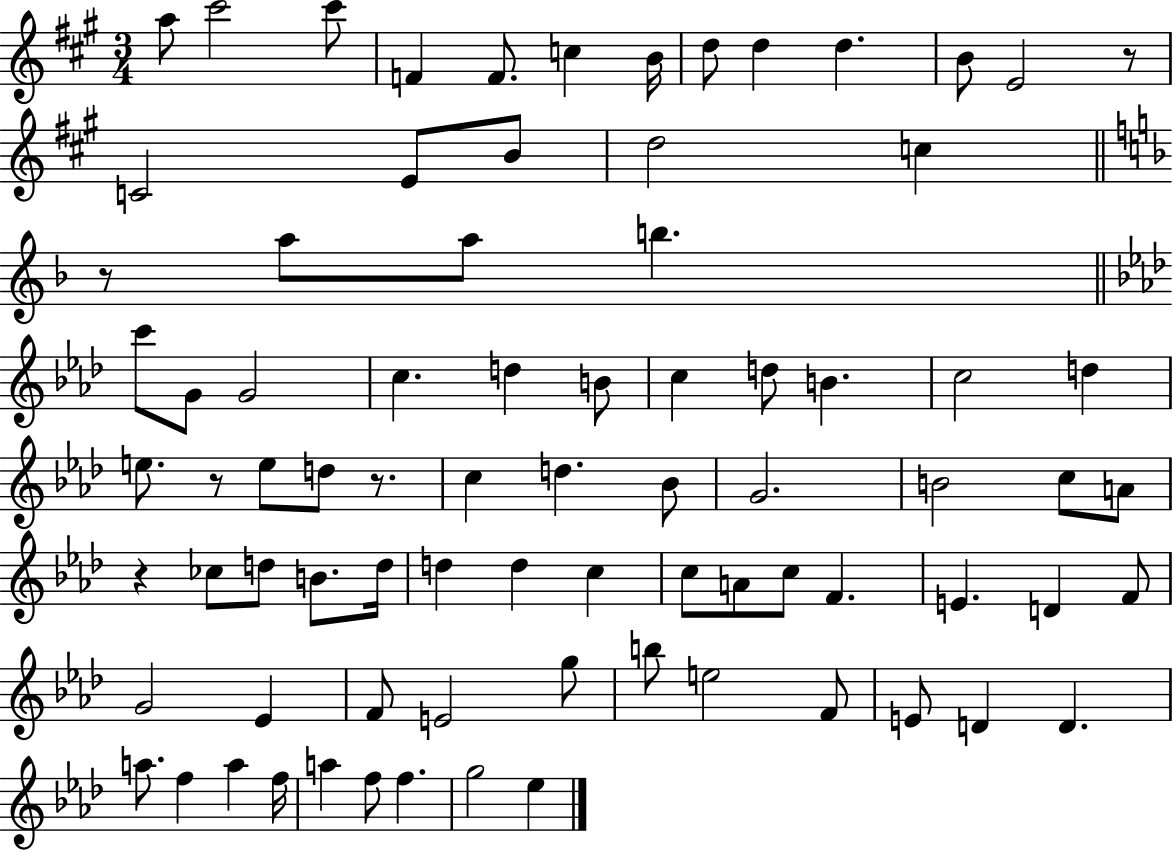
A5/e C#6/h C#6/e F4/q F4/e. C5/q B4/s D5/e D5/q D5/q. B4/e E4/h R/e C4/h E4/e B4/e D5/h C5/q R/e A5/e A5/e B5/q. C6/e G4/e G4/h C5/q. D5/q B4/e C5/q D5/e B4/q. C5/h D5/q E5/e. R/e E5/e D5/e R/e. C5/q D5/q. Bb4/e G4/h. B4/h C5/e A4/e R/q Cb5/e D5/e B4/e. D5/s D5/q D5/q C5/q C5/e A4/e C5/e F4/q. E4/q. D4/q F4/e G4/h Eb4/q F4/e E4/h G5/e B5/e E5/h F4/e E4/e D4/q D4/q. A5/e. F5/q A5/q F5/s A5/q F5/e F5/q. G5/h Eb5/q